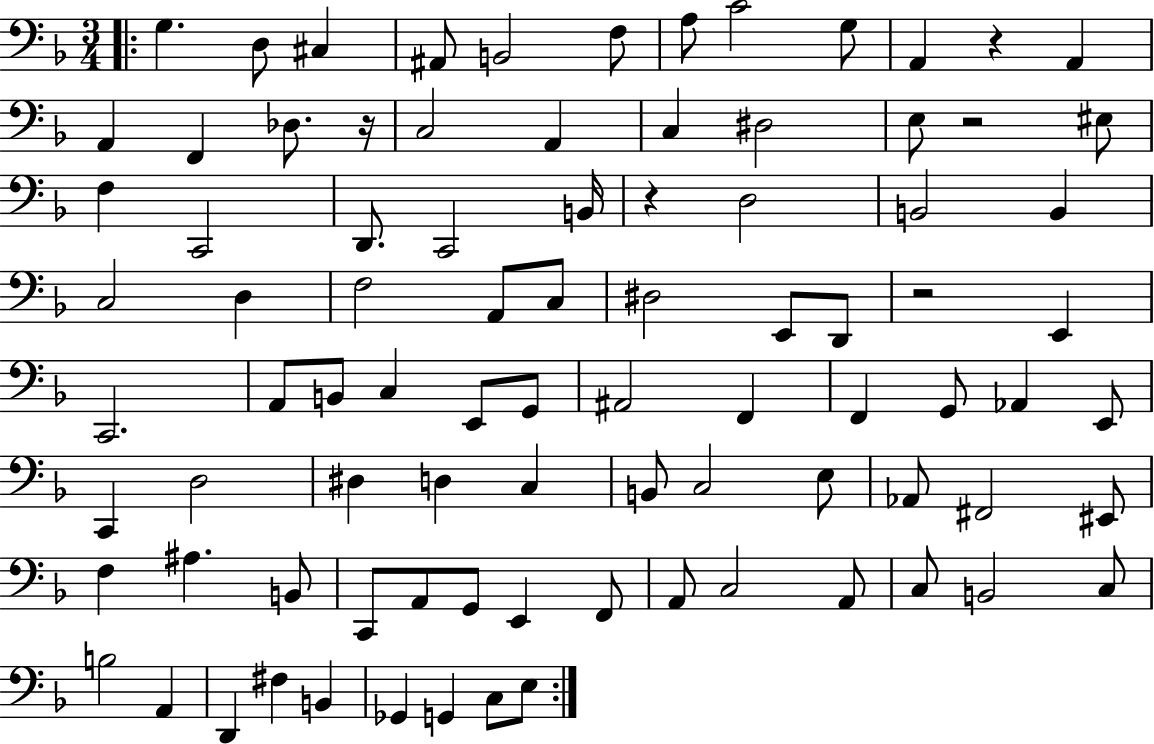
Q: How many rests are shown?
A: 5